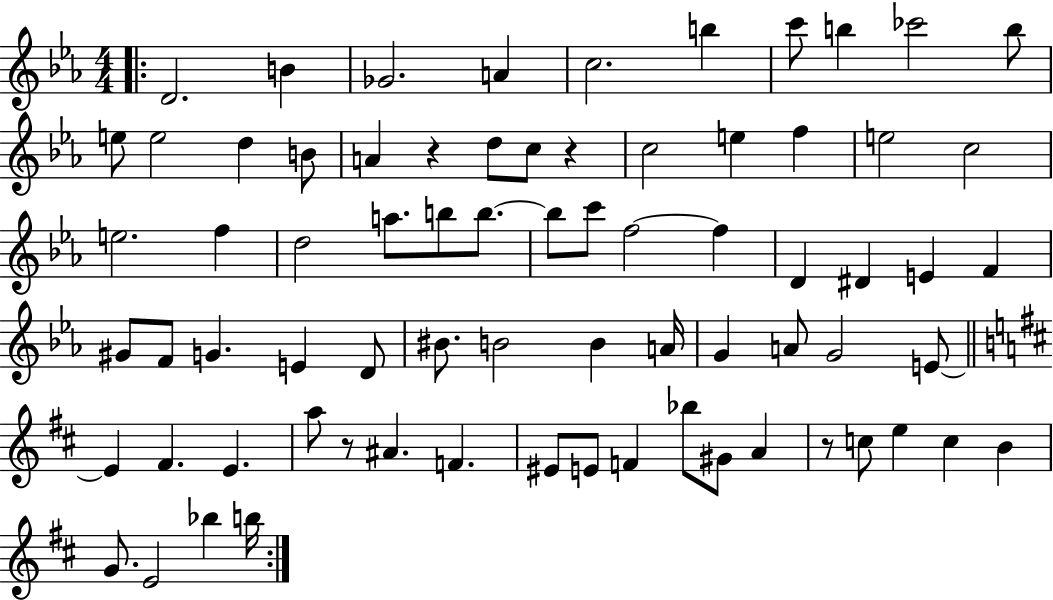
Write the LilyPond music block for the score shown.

{
  \clef treble
  \numericTimeSignature
  \time 4/4
  \key ees \major
  \repeat volta 2 { \bar ".|:" d'2. b'4 | ges'2. a'4 | c''2. b''4 | c'''8 b''4 ces'''2 b''8 | \break e''8 e''2 d''4 b'8 | a'4 r4 d''8 c''8 r4 | c''2 e''4 f''4 | e''2 c''2 | \break e''2. f''4 | d''2 a''8. b''8 b''8.~ | b''8 c'''8 f''2~ f''4 | d'4 dis'4 e'4 f'4 | \break gis'8 f'8 g'4. e'4 d'8 | bis'8. b'2 b'4 a'16 | g'4 a'8 g'2 e'8~ | \bar "||" \break \key d \major e'4 fis'4. e'4. | a''8 r8 ais'4. f'4. | eis'8 e'8 f'4 bes''8 gis'8 a'4 | r8 c''8 e''4 c''4 b'4 | \break g'8. e'2 bes''4 b''16 | }
}